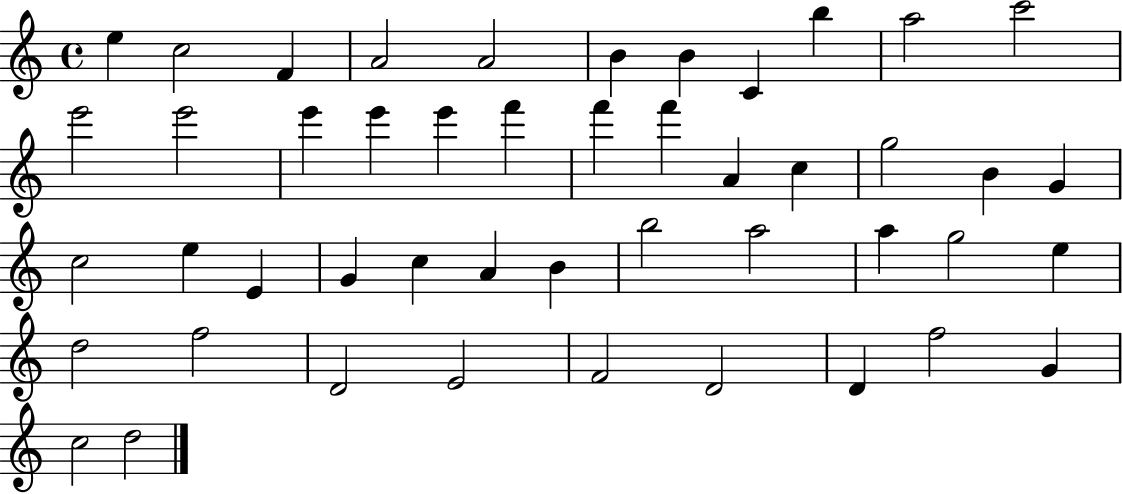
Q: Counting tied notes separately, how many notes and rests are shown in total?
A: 47